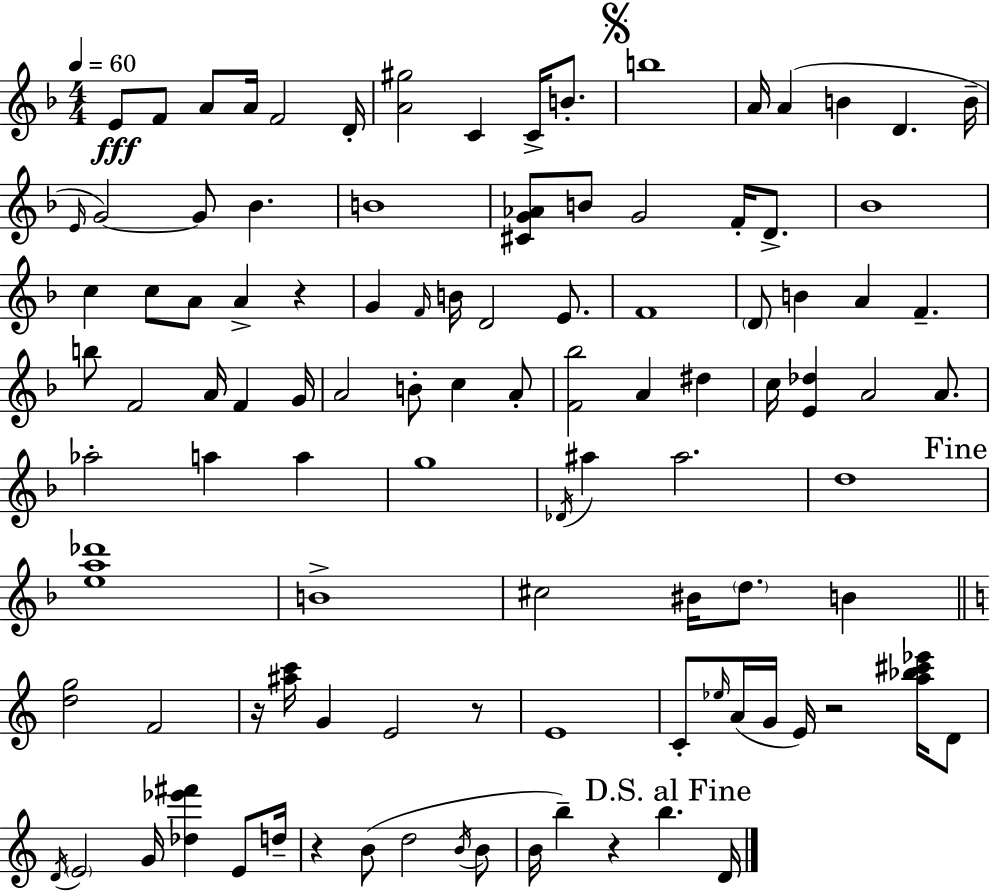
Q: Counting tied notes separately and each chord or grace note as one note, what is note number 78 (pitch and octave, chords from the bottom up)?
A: C4